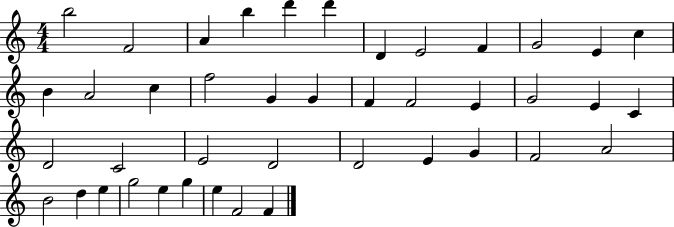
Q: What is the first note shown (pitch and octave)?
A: B5